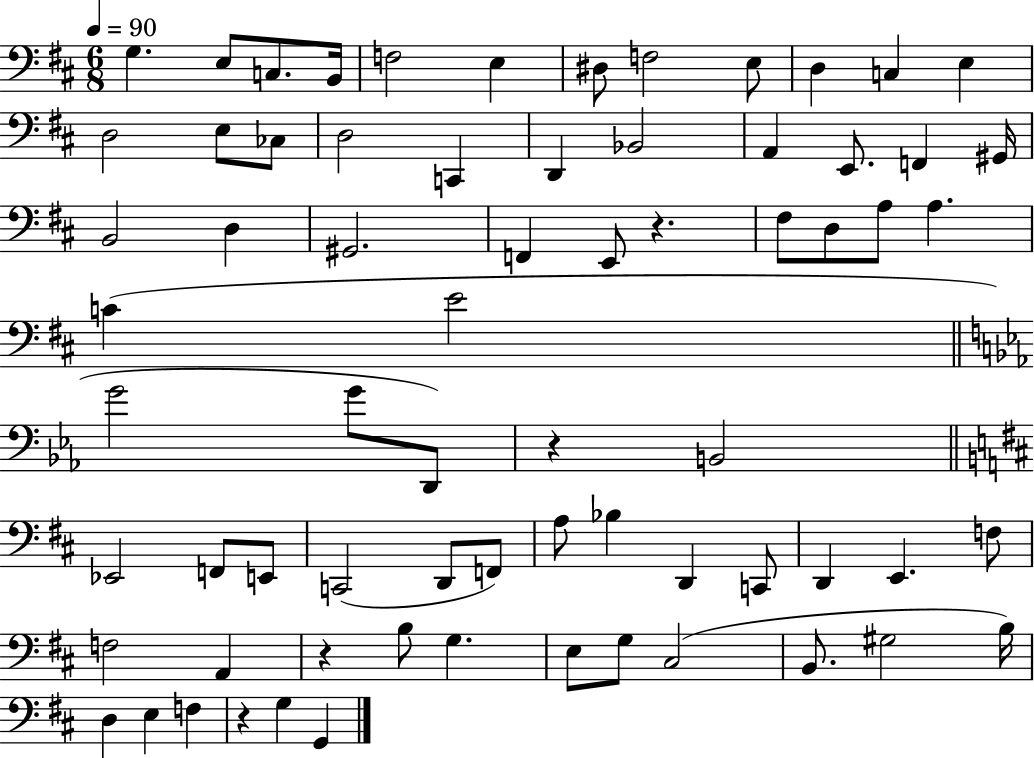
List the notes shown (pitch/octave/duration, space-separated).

G3/q. E3/e C3/e. B2/s F3/h E3/q D#3/e F3/h E3/e D3/q C3/q E3/q D3/h E3/e Cb3/e D3/h C2/q D2/q Bb2/h A2/q E2/e. F2/q G#2/s B2/h D3/q G#2/h. F2/q E2/e R/q. F#3/e D3/e A3/e A3/q. C4/q E4/h G4/h G4/e D2/e R/q B2/h Eb2/h F2/e E2/e C2/h D2/e F2/e A3/e Bb3/q D2/q C2/e D2/q E2/q. F3/e F3/h A2/q R/q B3/e G3/q. E3/e G3/e C#3/h B2/e. G#3/h B3/s D3/q E3/q F3/q R/q G3/q G2/q